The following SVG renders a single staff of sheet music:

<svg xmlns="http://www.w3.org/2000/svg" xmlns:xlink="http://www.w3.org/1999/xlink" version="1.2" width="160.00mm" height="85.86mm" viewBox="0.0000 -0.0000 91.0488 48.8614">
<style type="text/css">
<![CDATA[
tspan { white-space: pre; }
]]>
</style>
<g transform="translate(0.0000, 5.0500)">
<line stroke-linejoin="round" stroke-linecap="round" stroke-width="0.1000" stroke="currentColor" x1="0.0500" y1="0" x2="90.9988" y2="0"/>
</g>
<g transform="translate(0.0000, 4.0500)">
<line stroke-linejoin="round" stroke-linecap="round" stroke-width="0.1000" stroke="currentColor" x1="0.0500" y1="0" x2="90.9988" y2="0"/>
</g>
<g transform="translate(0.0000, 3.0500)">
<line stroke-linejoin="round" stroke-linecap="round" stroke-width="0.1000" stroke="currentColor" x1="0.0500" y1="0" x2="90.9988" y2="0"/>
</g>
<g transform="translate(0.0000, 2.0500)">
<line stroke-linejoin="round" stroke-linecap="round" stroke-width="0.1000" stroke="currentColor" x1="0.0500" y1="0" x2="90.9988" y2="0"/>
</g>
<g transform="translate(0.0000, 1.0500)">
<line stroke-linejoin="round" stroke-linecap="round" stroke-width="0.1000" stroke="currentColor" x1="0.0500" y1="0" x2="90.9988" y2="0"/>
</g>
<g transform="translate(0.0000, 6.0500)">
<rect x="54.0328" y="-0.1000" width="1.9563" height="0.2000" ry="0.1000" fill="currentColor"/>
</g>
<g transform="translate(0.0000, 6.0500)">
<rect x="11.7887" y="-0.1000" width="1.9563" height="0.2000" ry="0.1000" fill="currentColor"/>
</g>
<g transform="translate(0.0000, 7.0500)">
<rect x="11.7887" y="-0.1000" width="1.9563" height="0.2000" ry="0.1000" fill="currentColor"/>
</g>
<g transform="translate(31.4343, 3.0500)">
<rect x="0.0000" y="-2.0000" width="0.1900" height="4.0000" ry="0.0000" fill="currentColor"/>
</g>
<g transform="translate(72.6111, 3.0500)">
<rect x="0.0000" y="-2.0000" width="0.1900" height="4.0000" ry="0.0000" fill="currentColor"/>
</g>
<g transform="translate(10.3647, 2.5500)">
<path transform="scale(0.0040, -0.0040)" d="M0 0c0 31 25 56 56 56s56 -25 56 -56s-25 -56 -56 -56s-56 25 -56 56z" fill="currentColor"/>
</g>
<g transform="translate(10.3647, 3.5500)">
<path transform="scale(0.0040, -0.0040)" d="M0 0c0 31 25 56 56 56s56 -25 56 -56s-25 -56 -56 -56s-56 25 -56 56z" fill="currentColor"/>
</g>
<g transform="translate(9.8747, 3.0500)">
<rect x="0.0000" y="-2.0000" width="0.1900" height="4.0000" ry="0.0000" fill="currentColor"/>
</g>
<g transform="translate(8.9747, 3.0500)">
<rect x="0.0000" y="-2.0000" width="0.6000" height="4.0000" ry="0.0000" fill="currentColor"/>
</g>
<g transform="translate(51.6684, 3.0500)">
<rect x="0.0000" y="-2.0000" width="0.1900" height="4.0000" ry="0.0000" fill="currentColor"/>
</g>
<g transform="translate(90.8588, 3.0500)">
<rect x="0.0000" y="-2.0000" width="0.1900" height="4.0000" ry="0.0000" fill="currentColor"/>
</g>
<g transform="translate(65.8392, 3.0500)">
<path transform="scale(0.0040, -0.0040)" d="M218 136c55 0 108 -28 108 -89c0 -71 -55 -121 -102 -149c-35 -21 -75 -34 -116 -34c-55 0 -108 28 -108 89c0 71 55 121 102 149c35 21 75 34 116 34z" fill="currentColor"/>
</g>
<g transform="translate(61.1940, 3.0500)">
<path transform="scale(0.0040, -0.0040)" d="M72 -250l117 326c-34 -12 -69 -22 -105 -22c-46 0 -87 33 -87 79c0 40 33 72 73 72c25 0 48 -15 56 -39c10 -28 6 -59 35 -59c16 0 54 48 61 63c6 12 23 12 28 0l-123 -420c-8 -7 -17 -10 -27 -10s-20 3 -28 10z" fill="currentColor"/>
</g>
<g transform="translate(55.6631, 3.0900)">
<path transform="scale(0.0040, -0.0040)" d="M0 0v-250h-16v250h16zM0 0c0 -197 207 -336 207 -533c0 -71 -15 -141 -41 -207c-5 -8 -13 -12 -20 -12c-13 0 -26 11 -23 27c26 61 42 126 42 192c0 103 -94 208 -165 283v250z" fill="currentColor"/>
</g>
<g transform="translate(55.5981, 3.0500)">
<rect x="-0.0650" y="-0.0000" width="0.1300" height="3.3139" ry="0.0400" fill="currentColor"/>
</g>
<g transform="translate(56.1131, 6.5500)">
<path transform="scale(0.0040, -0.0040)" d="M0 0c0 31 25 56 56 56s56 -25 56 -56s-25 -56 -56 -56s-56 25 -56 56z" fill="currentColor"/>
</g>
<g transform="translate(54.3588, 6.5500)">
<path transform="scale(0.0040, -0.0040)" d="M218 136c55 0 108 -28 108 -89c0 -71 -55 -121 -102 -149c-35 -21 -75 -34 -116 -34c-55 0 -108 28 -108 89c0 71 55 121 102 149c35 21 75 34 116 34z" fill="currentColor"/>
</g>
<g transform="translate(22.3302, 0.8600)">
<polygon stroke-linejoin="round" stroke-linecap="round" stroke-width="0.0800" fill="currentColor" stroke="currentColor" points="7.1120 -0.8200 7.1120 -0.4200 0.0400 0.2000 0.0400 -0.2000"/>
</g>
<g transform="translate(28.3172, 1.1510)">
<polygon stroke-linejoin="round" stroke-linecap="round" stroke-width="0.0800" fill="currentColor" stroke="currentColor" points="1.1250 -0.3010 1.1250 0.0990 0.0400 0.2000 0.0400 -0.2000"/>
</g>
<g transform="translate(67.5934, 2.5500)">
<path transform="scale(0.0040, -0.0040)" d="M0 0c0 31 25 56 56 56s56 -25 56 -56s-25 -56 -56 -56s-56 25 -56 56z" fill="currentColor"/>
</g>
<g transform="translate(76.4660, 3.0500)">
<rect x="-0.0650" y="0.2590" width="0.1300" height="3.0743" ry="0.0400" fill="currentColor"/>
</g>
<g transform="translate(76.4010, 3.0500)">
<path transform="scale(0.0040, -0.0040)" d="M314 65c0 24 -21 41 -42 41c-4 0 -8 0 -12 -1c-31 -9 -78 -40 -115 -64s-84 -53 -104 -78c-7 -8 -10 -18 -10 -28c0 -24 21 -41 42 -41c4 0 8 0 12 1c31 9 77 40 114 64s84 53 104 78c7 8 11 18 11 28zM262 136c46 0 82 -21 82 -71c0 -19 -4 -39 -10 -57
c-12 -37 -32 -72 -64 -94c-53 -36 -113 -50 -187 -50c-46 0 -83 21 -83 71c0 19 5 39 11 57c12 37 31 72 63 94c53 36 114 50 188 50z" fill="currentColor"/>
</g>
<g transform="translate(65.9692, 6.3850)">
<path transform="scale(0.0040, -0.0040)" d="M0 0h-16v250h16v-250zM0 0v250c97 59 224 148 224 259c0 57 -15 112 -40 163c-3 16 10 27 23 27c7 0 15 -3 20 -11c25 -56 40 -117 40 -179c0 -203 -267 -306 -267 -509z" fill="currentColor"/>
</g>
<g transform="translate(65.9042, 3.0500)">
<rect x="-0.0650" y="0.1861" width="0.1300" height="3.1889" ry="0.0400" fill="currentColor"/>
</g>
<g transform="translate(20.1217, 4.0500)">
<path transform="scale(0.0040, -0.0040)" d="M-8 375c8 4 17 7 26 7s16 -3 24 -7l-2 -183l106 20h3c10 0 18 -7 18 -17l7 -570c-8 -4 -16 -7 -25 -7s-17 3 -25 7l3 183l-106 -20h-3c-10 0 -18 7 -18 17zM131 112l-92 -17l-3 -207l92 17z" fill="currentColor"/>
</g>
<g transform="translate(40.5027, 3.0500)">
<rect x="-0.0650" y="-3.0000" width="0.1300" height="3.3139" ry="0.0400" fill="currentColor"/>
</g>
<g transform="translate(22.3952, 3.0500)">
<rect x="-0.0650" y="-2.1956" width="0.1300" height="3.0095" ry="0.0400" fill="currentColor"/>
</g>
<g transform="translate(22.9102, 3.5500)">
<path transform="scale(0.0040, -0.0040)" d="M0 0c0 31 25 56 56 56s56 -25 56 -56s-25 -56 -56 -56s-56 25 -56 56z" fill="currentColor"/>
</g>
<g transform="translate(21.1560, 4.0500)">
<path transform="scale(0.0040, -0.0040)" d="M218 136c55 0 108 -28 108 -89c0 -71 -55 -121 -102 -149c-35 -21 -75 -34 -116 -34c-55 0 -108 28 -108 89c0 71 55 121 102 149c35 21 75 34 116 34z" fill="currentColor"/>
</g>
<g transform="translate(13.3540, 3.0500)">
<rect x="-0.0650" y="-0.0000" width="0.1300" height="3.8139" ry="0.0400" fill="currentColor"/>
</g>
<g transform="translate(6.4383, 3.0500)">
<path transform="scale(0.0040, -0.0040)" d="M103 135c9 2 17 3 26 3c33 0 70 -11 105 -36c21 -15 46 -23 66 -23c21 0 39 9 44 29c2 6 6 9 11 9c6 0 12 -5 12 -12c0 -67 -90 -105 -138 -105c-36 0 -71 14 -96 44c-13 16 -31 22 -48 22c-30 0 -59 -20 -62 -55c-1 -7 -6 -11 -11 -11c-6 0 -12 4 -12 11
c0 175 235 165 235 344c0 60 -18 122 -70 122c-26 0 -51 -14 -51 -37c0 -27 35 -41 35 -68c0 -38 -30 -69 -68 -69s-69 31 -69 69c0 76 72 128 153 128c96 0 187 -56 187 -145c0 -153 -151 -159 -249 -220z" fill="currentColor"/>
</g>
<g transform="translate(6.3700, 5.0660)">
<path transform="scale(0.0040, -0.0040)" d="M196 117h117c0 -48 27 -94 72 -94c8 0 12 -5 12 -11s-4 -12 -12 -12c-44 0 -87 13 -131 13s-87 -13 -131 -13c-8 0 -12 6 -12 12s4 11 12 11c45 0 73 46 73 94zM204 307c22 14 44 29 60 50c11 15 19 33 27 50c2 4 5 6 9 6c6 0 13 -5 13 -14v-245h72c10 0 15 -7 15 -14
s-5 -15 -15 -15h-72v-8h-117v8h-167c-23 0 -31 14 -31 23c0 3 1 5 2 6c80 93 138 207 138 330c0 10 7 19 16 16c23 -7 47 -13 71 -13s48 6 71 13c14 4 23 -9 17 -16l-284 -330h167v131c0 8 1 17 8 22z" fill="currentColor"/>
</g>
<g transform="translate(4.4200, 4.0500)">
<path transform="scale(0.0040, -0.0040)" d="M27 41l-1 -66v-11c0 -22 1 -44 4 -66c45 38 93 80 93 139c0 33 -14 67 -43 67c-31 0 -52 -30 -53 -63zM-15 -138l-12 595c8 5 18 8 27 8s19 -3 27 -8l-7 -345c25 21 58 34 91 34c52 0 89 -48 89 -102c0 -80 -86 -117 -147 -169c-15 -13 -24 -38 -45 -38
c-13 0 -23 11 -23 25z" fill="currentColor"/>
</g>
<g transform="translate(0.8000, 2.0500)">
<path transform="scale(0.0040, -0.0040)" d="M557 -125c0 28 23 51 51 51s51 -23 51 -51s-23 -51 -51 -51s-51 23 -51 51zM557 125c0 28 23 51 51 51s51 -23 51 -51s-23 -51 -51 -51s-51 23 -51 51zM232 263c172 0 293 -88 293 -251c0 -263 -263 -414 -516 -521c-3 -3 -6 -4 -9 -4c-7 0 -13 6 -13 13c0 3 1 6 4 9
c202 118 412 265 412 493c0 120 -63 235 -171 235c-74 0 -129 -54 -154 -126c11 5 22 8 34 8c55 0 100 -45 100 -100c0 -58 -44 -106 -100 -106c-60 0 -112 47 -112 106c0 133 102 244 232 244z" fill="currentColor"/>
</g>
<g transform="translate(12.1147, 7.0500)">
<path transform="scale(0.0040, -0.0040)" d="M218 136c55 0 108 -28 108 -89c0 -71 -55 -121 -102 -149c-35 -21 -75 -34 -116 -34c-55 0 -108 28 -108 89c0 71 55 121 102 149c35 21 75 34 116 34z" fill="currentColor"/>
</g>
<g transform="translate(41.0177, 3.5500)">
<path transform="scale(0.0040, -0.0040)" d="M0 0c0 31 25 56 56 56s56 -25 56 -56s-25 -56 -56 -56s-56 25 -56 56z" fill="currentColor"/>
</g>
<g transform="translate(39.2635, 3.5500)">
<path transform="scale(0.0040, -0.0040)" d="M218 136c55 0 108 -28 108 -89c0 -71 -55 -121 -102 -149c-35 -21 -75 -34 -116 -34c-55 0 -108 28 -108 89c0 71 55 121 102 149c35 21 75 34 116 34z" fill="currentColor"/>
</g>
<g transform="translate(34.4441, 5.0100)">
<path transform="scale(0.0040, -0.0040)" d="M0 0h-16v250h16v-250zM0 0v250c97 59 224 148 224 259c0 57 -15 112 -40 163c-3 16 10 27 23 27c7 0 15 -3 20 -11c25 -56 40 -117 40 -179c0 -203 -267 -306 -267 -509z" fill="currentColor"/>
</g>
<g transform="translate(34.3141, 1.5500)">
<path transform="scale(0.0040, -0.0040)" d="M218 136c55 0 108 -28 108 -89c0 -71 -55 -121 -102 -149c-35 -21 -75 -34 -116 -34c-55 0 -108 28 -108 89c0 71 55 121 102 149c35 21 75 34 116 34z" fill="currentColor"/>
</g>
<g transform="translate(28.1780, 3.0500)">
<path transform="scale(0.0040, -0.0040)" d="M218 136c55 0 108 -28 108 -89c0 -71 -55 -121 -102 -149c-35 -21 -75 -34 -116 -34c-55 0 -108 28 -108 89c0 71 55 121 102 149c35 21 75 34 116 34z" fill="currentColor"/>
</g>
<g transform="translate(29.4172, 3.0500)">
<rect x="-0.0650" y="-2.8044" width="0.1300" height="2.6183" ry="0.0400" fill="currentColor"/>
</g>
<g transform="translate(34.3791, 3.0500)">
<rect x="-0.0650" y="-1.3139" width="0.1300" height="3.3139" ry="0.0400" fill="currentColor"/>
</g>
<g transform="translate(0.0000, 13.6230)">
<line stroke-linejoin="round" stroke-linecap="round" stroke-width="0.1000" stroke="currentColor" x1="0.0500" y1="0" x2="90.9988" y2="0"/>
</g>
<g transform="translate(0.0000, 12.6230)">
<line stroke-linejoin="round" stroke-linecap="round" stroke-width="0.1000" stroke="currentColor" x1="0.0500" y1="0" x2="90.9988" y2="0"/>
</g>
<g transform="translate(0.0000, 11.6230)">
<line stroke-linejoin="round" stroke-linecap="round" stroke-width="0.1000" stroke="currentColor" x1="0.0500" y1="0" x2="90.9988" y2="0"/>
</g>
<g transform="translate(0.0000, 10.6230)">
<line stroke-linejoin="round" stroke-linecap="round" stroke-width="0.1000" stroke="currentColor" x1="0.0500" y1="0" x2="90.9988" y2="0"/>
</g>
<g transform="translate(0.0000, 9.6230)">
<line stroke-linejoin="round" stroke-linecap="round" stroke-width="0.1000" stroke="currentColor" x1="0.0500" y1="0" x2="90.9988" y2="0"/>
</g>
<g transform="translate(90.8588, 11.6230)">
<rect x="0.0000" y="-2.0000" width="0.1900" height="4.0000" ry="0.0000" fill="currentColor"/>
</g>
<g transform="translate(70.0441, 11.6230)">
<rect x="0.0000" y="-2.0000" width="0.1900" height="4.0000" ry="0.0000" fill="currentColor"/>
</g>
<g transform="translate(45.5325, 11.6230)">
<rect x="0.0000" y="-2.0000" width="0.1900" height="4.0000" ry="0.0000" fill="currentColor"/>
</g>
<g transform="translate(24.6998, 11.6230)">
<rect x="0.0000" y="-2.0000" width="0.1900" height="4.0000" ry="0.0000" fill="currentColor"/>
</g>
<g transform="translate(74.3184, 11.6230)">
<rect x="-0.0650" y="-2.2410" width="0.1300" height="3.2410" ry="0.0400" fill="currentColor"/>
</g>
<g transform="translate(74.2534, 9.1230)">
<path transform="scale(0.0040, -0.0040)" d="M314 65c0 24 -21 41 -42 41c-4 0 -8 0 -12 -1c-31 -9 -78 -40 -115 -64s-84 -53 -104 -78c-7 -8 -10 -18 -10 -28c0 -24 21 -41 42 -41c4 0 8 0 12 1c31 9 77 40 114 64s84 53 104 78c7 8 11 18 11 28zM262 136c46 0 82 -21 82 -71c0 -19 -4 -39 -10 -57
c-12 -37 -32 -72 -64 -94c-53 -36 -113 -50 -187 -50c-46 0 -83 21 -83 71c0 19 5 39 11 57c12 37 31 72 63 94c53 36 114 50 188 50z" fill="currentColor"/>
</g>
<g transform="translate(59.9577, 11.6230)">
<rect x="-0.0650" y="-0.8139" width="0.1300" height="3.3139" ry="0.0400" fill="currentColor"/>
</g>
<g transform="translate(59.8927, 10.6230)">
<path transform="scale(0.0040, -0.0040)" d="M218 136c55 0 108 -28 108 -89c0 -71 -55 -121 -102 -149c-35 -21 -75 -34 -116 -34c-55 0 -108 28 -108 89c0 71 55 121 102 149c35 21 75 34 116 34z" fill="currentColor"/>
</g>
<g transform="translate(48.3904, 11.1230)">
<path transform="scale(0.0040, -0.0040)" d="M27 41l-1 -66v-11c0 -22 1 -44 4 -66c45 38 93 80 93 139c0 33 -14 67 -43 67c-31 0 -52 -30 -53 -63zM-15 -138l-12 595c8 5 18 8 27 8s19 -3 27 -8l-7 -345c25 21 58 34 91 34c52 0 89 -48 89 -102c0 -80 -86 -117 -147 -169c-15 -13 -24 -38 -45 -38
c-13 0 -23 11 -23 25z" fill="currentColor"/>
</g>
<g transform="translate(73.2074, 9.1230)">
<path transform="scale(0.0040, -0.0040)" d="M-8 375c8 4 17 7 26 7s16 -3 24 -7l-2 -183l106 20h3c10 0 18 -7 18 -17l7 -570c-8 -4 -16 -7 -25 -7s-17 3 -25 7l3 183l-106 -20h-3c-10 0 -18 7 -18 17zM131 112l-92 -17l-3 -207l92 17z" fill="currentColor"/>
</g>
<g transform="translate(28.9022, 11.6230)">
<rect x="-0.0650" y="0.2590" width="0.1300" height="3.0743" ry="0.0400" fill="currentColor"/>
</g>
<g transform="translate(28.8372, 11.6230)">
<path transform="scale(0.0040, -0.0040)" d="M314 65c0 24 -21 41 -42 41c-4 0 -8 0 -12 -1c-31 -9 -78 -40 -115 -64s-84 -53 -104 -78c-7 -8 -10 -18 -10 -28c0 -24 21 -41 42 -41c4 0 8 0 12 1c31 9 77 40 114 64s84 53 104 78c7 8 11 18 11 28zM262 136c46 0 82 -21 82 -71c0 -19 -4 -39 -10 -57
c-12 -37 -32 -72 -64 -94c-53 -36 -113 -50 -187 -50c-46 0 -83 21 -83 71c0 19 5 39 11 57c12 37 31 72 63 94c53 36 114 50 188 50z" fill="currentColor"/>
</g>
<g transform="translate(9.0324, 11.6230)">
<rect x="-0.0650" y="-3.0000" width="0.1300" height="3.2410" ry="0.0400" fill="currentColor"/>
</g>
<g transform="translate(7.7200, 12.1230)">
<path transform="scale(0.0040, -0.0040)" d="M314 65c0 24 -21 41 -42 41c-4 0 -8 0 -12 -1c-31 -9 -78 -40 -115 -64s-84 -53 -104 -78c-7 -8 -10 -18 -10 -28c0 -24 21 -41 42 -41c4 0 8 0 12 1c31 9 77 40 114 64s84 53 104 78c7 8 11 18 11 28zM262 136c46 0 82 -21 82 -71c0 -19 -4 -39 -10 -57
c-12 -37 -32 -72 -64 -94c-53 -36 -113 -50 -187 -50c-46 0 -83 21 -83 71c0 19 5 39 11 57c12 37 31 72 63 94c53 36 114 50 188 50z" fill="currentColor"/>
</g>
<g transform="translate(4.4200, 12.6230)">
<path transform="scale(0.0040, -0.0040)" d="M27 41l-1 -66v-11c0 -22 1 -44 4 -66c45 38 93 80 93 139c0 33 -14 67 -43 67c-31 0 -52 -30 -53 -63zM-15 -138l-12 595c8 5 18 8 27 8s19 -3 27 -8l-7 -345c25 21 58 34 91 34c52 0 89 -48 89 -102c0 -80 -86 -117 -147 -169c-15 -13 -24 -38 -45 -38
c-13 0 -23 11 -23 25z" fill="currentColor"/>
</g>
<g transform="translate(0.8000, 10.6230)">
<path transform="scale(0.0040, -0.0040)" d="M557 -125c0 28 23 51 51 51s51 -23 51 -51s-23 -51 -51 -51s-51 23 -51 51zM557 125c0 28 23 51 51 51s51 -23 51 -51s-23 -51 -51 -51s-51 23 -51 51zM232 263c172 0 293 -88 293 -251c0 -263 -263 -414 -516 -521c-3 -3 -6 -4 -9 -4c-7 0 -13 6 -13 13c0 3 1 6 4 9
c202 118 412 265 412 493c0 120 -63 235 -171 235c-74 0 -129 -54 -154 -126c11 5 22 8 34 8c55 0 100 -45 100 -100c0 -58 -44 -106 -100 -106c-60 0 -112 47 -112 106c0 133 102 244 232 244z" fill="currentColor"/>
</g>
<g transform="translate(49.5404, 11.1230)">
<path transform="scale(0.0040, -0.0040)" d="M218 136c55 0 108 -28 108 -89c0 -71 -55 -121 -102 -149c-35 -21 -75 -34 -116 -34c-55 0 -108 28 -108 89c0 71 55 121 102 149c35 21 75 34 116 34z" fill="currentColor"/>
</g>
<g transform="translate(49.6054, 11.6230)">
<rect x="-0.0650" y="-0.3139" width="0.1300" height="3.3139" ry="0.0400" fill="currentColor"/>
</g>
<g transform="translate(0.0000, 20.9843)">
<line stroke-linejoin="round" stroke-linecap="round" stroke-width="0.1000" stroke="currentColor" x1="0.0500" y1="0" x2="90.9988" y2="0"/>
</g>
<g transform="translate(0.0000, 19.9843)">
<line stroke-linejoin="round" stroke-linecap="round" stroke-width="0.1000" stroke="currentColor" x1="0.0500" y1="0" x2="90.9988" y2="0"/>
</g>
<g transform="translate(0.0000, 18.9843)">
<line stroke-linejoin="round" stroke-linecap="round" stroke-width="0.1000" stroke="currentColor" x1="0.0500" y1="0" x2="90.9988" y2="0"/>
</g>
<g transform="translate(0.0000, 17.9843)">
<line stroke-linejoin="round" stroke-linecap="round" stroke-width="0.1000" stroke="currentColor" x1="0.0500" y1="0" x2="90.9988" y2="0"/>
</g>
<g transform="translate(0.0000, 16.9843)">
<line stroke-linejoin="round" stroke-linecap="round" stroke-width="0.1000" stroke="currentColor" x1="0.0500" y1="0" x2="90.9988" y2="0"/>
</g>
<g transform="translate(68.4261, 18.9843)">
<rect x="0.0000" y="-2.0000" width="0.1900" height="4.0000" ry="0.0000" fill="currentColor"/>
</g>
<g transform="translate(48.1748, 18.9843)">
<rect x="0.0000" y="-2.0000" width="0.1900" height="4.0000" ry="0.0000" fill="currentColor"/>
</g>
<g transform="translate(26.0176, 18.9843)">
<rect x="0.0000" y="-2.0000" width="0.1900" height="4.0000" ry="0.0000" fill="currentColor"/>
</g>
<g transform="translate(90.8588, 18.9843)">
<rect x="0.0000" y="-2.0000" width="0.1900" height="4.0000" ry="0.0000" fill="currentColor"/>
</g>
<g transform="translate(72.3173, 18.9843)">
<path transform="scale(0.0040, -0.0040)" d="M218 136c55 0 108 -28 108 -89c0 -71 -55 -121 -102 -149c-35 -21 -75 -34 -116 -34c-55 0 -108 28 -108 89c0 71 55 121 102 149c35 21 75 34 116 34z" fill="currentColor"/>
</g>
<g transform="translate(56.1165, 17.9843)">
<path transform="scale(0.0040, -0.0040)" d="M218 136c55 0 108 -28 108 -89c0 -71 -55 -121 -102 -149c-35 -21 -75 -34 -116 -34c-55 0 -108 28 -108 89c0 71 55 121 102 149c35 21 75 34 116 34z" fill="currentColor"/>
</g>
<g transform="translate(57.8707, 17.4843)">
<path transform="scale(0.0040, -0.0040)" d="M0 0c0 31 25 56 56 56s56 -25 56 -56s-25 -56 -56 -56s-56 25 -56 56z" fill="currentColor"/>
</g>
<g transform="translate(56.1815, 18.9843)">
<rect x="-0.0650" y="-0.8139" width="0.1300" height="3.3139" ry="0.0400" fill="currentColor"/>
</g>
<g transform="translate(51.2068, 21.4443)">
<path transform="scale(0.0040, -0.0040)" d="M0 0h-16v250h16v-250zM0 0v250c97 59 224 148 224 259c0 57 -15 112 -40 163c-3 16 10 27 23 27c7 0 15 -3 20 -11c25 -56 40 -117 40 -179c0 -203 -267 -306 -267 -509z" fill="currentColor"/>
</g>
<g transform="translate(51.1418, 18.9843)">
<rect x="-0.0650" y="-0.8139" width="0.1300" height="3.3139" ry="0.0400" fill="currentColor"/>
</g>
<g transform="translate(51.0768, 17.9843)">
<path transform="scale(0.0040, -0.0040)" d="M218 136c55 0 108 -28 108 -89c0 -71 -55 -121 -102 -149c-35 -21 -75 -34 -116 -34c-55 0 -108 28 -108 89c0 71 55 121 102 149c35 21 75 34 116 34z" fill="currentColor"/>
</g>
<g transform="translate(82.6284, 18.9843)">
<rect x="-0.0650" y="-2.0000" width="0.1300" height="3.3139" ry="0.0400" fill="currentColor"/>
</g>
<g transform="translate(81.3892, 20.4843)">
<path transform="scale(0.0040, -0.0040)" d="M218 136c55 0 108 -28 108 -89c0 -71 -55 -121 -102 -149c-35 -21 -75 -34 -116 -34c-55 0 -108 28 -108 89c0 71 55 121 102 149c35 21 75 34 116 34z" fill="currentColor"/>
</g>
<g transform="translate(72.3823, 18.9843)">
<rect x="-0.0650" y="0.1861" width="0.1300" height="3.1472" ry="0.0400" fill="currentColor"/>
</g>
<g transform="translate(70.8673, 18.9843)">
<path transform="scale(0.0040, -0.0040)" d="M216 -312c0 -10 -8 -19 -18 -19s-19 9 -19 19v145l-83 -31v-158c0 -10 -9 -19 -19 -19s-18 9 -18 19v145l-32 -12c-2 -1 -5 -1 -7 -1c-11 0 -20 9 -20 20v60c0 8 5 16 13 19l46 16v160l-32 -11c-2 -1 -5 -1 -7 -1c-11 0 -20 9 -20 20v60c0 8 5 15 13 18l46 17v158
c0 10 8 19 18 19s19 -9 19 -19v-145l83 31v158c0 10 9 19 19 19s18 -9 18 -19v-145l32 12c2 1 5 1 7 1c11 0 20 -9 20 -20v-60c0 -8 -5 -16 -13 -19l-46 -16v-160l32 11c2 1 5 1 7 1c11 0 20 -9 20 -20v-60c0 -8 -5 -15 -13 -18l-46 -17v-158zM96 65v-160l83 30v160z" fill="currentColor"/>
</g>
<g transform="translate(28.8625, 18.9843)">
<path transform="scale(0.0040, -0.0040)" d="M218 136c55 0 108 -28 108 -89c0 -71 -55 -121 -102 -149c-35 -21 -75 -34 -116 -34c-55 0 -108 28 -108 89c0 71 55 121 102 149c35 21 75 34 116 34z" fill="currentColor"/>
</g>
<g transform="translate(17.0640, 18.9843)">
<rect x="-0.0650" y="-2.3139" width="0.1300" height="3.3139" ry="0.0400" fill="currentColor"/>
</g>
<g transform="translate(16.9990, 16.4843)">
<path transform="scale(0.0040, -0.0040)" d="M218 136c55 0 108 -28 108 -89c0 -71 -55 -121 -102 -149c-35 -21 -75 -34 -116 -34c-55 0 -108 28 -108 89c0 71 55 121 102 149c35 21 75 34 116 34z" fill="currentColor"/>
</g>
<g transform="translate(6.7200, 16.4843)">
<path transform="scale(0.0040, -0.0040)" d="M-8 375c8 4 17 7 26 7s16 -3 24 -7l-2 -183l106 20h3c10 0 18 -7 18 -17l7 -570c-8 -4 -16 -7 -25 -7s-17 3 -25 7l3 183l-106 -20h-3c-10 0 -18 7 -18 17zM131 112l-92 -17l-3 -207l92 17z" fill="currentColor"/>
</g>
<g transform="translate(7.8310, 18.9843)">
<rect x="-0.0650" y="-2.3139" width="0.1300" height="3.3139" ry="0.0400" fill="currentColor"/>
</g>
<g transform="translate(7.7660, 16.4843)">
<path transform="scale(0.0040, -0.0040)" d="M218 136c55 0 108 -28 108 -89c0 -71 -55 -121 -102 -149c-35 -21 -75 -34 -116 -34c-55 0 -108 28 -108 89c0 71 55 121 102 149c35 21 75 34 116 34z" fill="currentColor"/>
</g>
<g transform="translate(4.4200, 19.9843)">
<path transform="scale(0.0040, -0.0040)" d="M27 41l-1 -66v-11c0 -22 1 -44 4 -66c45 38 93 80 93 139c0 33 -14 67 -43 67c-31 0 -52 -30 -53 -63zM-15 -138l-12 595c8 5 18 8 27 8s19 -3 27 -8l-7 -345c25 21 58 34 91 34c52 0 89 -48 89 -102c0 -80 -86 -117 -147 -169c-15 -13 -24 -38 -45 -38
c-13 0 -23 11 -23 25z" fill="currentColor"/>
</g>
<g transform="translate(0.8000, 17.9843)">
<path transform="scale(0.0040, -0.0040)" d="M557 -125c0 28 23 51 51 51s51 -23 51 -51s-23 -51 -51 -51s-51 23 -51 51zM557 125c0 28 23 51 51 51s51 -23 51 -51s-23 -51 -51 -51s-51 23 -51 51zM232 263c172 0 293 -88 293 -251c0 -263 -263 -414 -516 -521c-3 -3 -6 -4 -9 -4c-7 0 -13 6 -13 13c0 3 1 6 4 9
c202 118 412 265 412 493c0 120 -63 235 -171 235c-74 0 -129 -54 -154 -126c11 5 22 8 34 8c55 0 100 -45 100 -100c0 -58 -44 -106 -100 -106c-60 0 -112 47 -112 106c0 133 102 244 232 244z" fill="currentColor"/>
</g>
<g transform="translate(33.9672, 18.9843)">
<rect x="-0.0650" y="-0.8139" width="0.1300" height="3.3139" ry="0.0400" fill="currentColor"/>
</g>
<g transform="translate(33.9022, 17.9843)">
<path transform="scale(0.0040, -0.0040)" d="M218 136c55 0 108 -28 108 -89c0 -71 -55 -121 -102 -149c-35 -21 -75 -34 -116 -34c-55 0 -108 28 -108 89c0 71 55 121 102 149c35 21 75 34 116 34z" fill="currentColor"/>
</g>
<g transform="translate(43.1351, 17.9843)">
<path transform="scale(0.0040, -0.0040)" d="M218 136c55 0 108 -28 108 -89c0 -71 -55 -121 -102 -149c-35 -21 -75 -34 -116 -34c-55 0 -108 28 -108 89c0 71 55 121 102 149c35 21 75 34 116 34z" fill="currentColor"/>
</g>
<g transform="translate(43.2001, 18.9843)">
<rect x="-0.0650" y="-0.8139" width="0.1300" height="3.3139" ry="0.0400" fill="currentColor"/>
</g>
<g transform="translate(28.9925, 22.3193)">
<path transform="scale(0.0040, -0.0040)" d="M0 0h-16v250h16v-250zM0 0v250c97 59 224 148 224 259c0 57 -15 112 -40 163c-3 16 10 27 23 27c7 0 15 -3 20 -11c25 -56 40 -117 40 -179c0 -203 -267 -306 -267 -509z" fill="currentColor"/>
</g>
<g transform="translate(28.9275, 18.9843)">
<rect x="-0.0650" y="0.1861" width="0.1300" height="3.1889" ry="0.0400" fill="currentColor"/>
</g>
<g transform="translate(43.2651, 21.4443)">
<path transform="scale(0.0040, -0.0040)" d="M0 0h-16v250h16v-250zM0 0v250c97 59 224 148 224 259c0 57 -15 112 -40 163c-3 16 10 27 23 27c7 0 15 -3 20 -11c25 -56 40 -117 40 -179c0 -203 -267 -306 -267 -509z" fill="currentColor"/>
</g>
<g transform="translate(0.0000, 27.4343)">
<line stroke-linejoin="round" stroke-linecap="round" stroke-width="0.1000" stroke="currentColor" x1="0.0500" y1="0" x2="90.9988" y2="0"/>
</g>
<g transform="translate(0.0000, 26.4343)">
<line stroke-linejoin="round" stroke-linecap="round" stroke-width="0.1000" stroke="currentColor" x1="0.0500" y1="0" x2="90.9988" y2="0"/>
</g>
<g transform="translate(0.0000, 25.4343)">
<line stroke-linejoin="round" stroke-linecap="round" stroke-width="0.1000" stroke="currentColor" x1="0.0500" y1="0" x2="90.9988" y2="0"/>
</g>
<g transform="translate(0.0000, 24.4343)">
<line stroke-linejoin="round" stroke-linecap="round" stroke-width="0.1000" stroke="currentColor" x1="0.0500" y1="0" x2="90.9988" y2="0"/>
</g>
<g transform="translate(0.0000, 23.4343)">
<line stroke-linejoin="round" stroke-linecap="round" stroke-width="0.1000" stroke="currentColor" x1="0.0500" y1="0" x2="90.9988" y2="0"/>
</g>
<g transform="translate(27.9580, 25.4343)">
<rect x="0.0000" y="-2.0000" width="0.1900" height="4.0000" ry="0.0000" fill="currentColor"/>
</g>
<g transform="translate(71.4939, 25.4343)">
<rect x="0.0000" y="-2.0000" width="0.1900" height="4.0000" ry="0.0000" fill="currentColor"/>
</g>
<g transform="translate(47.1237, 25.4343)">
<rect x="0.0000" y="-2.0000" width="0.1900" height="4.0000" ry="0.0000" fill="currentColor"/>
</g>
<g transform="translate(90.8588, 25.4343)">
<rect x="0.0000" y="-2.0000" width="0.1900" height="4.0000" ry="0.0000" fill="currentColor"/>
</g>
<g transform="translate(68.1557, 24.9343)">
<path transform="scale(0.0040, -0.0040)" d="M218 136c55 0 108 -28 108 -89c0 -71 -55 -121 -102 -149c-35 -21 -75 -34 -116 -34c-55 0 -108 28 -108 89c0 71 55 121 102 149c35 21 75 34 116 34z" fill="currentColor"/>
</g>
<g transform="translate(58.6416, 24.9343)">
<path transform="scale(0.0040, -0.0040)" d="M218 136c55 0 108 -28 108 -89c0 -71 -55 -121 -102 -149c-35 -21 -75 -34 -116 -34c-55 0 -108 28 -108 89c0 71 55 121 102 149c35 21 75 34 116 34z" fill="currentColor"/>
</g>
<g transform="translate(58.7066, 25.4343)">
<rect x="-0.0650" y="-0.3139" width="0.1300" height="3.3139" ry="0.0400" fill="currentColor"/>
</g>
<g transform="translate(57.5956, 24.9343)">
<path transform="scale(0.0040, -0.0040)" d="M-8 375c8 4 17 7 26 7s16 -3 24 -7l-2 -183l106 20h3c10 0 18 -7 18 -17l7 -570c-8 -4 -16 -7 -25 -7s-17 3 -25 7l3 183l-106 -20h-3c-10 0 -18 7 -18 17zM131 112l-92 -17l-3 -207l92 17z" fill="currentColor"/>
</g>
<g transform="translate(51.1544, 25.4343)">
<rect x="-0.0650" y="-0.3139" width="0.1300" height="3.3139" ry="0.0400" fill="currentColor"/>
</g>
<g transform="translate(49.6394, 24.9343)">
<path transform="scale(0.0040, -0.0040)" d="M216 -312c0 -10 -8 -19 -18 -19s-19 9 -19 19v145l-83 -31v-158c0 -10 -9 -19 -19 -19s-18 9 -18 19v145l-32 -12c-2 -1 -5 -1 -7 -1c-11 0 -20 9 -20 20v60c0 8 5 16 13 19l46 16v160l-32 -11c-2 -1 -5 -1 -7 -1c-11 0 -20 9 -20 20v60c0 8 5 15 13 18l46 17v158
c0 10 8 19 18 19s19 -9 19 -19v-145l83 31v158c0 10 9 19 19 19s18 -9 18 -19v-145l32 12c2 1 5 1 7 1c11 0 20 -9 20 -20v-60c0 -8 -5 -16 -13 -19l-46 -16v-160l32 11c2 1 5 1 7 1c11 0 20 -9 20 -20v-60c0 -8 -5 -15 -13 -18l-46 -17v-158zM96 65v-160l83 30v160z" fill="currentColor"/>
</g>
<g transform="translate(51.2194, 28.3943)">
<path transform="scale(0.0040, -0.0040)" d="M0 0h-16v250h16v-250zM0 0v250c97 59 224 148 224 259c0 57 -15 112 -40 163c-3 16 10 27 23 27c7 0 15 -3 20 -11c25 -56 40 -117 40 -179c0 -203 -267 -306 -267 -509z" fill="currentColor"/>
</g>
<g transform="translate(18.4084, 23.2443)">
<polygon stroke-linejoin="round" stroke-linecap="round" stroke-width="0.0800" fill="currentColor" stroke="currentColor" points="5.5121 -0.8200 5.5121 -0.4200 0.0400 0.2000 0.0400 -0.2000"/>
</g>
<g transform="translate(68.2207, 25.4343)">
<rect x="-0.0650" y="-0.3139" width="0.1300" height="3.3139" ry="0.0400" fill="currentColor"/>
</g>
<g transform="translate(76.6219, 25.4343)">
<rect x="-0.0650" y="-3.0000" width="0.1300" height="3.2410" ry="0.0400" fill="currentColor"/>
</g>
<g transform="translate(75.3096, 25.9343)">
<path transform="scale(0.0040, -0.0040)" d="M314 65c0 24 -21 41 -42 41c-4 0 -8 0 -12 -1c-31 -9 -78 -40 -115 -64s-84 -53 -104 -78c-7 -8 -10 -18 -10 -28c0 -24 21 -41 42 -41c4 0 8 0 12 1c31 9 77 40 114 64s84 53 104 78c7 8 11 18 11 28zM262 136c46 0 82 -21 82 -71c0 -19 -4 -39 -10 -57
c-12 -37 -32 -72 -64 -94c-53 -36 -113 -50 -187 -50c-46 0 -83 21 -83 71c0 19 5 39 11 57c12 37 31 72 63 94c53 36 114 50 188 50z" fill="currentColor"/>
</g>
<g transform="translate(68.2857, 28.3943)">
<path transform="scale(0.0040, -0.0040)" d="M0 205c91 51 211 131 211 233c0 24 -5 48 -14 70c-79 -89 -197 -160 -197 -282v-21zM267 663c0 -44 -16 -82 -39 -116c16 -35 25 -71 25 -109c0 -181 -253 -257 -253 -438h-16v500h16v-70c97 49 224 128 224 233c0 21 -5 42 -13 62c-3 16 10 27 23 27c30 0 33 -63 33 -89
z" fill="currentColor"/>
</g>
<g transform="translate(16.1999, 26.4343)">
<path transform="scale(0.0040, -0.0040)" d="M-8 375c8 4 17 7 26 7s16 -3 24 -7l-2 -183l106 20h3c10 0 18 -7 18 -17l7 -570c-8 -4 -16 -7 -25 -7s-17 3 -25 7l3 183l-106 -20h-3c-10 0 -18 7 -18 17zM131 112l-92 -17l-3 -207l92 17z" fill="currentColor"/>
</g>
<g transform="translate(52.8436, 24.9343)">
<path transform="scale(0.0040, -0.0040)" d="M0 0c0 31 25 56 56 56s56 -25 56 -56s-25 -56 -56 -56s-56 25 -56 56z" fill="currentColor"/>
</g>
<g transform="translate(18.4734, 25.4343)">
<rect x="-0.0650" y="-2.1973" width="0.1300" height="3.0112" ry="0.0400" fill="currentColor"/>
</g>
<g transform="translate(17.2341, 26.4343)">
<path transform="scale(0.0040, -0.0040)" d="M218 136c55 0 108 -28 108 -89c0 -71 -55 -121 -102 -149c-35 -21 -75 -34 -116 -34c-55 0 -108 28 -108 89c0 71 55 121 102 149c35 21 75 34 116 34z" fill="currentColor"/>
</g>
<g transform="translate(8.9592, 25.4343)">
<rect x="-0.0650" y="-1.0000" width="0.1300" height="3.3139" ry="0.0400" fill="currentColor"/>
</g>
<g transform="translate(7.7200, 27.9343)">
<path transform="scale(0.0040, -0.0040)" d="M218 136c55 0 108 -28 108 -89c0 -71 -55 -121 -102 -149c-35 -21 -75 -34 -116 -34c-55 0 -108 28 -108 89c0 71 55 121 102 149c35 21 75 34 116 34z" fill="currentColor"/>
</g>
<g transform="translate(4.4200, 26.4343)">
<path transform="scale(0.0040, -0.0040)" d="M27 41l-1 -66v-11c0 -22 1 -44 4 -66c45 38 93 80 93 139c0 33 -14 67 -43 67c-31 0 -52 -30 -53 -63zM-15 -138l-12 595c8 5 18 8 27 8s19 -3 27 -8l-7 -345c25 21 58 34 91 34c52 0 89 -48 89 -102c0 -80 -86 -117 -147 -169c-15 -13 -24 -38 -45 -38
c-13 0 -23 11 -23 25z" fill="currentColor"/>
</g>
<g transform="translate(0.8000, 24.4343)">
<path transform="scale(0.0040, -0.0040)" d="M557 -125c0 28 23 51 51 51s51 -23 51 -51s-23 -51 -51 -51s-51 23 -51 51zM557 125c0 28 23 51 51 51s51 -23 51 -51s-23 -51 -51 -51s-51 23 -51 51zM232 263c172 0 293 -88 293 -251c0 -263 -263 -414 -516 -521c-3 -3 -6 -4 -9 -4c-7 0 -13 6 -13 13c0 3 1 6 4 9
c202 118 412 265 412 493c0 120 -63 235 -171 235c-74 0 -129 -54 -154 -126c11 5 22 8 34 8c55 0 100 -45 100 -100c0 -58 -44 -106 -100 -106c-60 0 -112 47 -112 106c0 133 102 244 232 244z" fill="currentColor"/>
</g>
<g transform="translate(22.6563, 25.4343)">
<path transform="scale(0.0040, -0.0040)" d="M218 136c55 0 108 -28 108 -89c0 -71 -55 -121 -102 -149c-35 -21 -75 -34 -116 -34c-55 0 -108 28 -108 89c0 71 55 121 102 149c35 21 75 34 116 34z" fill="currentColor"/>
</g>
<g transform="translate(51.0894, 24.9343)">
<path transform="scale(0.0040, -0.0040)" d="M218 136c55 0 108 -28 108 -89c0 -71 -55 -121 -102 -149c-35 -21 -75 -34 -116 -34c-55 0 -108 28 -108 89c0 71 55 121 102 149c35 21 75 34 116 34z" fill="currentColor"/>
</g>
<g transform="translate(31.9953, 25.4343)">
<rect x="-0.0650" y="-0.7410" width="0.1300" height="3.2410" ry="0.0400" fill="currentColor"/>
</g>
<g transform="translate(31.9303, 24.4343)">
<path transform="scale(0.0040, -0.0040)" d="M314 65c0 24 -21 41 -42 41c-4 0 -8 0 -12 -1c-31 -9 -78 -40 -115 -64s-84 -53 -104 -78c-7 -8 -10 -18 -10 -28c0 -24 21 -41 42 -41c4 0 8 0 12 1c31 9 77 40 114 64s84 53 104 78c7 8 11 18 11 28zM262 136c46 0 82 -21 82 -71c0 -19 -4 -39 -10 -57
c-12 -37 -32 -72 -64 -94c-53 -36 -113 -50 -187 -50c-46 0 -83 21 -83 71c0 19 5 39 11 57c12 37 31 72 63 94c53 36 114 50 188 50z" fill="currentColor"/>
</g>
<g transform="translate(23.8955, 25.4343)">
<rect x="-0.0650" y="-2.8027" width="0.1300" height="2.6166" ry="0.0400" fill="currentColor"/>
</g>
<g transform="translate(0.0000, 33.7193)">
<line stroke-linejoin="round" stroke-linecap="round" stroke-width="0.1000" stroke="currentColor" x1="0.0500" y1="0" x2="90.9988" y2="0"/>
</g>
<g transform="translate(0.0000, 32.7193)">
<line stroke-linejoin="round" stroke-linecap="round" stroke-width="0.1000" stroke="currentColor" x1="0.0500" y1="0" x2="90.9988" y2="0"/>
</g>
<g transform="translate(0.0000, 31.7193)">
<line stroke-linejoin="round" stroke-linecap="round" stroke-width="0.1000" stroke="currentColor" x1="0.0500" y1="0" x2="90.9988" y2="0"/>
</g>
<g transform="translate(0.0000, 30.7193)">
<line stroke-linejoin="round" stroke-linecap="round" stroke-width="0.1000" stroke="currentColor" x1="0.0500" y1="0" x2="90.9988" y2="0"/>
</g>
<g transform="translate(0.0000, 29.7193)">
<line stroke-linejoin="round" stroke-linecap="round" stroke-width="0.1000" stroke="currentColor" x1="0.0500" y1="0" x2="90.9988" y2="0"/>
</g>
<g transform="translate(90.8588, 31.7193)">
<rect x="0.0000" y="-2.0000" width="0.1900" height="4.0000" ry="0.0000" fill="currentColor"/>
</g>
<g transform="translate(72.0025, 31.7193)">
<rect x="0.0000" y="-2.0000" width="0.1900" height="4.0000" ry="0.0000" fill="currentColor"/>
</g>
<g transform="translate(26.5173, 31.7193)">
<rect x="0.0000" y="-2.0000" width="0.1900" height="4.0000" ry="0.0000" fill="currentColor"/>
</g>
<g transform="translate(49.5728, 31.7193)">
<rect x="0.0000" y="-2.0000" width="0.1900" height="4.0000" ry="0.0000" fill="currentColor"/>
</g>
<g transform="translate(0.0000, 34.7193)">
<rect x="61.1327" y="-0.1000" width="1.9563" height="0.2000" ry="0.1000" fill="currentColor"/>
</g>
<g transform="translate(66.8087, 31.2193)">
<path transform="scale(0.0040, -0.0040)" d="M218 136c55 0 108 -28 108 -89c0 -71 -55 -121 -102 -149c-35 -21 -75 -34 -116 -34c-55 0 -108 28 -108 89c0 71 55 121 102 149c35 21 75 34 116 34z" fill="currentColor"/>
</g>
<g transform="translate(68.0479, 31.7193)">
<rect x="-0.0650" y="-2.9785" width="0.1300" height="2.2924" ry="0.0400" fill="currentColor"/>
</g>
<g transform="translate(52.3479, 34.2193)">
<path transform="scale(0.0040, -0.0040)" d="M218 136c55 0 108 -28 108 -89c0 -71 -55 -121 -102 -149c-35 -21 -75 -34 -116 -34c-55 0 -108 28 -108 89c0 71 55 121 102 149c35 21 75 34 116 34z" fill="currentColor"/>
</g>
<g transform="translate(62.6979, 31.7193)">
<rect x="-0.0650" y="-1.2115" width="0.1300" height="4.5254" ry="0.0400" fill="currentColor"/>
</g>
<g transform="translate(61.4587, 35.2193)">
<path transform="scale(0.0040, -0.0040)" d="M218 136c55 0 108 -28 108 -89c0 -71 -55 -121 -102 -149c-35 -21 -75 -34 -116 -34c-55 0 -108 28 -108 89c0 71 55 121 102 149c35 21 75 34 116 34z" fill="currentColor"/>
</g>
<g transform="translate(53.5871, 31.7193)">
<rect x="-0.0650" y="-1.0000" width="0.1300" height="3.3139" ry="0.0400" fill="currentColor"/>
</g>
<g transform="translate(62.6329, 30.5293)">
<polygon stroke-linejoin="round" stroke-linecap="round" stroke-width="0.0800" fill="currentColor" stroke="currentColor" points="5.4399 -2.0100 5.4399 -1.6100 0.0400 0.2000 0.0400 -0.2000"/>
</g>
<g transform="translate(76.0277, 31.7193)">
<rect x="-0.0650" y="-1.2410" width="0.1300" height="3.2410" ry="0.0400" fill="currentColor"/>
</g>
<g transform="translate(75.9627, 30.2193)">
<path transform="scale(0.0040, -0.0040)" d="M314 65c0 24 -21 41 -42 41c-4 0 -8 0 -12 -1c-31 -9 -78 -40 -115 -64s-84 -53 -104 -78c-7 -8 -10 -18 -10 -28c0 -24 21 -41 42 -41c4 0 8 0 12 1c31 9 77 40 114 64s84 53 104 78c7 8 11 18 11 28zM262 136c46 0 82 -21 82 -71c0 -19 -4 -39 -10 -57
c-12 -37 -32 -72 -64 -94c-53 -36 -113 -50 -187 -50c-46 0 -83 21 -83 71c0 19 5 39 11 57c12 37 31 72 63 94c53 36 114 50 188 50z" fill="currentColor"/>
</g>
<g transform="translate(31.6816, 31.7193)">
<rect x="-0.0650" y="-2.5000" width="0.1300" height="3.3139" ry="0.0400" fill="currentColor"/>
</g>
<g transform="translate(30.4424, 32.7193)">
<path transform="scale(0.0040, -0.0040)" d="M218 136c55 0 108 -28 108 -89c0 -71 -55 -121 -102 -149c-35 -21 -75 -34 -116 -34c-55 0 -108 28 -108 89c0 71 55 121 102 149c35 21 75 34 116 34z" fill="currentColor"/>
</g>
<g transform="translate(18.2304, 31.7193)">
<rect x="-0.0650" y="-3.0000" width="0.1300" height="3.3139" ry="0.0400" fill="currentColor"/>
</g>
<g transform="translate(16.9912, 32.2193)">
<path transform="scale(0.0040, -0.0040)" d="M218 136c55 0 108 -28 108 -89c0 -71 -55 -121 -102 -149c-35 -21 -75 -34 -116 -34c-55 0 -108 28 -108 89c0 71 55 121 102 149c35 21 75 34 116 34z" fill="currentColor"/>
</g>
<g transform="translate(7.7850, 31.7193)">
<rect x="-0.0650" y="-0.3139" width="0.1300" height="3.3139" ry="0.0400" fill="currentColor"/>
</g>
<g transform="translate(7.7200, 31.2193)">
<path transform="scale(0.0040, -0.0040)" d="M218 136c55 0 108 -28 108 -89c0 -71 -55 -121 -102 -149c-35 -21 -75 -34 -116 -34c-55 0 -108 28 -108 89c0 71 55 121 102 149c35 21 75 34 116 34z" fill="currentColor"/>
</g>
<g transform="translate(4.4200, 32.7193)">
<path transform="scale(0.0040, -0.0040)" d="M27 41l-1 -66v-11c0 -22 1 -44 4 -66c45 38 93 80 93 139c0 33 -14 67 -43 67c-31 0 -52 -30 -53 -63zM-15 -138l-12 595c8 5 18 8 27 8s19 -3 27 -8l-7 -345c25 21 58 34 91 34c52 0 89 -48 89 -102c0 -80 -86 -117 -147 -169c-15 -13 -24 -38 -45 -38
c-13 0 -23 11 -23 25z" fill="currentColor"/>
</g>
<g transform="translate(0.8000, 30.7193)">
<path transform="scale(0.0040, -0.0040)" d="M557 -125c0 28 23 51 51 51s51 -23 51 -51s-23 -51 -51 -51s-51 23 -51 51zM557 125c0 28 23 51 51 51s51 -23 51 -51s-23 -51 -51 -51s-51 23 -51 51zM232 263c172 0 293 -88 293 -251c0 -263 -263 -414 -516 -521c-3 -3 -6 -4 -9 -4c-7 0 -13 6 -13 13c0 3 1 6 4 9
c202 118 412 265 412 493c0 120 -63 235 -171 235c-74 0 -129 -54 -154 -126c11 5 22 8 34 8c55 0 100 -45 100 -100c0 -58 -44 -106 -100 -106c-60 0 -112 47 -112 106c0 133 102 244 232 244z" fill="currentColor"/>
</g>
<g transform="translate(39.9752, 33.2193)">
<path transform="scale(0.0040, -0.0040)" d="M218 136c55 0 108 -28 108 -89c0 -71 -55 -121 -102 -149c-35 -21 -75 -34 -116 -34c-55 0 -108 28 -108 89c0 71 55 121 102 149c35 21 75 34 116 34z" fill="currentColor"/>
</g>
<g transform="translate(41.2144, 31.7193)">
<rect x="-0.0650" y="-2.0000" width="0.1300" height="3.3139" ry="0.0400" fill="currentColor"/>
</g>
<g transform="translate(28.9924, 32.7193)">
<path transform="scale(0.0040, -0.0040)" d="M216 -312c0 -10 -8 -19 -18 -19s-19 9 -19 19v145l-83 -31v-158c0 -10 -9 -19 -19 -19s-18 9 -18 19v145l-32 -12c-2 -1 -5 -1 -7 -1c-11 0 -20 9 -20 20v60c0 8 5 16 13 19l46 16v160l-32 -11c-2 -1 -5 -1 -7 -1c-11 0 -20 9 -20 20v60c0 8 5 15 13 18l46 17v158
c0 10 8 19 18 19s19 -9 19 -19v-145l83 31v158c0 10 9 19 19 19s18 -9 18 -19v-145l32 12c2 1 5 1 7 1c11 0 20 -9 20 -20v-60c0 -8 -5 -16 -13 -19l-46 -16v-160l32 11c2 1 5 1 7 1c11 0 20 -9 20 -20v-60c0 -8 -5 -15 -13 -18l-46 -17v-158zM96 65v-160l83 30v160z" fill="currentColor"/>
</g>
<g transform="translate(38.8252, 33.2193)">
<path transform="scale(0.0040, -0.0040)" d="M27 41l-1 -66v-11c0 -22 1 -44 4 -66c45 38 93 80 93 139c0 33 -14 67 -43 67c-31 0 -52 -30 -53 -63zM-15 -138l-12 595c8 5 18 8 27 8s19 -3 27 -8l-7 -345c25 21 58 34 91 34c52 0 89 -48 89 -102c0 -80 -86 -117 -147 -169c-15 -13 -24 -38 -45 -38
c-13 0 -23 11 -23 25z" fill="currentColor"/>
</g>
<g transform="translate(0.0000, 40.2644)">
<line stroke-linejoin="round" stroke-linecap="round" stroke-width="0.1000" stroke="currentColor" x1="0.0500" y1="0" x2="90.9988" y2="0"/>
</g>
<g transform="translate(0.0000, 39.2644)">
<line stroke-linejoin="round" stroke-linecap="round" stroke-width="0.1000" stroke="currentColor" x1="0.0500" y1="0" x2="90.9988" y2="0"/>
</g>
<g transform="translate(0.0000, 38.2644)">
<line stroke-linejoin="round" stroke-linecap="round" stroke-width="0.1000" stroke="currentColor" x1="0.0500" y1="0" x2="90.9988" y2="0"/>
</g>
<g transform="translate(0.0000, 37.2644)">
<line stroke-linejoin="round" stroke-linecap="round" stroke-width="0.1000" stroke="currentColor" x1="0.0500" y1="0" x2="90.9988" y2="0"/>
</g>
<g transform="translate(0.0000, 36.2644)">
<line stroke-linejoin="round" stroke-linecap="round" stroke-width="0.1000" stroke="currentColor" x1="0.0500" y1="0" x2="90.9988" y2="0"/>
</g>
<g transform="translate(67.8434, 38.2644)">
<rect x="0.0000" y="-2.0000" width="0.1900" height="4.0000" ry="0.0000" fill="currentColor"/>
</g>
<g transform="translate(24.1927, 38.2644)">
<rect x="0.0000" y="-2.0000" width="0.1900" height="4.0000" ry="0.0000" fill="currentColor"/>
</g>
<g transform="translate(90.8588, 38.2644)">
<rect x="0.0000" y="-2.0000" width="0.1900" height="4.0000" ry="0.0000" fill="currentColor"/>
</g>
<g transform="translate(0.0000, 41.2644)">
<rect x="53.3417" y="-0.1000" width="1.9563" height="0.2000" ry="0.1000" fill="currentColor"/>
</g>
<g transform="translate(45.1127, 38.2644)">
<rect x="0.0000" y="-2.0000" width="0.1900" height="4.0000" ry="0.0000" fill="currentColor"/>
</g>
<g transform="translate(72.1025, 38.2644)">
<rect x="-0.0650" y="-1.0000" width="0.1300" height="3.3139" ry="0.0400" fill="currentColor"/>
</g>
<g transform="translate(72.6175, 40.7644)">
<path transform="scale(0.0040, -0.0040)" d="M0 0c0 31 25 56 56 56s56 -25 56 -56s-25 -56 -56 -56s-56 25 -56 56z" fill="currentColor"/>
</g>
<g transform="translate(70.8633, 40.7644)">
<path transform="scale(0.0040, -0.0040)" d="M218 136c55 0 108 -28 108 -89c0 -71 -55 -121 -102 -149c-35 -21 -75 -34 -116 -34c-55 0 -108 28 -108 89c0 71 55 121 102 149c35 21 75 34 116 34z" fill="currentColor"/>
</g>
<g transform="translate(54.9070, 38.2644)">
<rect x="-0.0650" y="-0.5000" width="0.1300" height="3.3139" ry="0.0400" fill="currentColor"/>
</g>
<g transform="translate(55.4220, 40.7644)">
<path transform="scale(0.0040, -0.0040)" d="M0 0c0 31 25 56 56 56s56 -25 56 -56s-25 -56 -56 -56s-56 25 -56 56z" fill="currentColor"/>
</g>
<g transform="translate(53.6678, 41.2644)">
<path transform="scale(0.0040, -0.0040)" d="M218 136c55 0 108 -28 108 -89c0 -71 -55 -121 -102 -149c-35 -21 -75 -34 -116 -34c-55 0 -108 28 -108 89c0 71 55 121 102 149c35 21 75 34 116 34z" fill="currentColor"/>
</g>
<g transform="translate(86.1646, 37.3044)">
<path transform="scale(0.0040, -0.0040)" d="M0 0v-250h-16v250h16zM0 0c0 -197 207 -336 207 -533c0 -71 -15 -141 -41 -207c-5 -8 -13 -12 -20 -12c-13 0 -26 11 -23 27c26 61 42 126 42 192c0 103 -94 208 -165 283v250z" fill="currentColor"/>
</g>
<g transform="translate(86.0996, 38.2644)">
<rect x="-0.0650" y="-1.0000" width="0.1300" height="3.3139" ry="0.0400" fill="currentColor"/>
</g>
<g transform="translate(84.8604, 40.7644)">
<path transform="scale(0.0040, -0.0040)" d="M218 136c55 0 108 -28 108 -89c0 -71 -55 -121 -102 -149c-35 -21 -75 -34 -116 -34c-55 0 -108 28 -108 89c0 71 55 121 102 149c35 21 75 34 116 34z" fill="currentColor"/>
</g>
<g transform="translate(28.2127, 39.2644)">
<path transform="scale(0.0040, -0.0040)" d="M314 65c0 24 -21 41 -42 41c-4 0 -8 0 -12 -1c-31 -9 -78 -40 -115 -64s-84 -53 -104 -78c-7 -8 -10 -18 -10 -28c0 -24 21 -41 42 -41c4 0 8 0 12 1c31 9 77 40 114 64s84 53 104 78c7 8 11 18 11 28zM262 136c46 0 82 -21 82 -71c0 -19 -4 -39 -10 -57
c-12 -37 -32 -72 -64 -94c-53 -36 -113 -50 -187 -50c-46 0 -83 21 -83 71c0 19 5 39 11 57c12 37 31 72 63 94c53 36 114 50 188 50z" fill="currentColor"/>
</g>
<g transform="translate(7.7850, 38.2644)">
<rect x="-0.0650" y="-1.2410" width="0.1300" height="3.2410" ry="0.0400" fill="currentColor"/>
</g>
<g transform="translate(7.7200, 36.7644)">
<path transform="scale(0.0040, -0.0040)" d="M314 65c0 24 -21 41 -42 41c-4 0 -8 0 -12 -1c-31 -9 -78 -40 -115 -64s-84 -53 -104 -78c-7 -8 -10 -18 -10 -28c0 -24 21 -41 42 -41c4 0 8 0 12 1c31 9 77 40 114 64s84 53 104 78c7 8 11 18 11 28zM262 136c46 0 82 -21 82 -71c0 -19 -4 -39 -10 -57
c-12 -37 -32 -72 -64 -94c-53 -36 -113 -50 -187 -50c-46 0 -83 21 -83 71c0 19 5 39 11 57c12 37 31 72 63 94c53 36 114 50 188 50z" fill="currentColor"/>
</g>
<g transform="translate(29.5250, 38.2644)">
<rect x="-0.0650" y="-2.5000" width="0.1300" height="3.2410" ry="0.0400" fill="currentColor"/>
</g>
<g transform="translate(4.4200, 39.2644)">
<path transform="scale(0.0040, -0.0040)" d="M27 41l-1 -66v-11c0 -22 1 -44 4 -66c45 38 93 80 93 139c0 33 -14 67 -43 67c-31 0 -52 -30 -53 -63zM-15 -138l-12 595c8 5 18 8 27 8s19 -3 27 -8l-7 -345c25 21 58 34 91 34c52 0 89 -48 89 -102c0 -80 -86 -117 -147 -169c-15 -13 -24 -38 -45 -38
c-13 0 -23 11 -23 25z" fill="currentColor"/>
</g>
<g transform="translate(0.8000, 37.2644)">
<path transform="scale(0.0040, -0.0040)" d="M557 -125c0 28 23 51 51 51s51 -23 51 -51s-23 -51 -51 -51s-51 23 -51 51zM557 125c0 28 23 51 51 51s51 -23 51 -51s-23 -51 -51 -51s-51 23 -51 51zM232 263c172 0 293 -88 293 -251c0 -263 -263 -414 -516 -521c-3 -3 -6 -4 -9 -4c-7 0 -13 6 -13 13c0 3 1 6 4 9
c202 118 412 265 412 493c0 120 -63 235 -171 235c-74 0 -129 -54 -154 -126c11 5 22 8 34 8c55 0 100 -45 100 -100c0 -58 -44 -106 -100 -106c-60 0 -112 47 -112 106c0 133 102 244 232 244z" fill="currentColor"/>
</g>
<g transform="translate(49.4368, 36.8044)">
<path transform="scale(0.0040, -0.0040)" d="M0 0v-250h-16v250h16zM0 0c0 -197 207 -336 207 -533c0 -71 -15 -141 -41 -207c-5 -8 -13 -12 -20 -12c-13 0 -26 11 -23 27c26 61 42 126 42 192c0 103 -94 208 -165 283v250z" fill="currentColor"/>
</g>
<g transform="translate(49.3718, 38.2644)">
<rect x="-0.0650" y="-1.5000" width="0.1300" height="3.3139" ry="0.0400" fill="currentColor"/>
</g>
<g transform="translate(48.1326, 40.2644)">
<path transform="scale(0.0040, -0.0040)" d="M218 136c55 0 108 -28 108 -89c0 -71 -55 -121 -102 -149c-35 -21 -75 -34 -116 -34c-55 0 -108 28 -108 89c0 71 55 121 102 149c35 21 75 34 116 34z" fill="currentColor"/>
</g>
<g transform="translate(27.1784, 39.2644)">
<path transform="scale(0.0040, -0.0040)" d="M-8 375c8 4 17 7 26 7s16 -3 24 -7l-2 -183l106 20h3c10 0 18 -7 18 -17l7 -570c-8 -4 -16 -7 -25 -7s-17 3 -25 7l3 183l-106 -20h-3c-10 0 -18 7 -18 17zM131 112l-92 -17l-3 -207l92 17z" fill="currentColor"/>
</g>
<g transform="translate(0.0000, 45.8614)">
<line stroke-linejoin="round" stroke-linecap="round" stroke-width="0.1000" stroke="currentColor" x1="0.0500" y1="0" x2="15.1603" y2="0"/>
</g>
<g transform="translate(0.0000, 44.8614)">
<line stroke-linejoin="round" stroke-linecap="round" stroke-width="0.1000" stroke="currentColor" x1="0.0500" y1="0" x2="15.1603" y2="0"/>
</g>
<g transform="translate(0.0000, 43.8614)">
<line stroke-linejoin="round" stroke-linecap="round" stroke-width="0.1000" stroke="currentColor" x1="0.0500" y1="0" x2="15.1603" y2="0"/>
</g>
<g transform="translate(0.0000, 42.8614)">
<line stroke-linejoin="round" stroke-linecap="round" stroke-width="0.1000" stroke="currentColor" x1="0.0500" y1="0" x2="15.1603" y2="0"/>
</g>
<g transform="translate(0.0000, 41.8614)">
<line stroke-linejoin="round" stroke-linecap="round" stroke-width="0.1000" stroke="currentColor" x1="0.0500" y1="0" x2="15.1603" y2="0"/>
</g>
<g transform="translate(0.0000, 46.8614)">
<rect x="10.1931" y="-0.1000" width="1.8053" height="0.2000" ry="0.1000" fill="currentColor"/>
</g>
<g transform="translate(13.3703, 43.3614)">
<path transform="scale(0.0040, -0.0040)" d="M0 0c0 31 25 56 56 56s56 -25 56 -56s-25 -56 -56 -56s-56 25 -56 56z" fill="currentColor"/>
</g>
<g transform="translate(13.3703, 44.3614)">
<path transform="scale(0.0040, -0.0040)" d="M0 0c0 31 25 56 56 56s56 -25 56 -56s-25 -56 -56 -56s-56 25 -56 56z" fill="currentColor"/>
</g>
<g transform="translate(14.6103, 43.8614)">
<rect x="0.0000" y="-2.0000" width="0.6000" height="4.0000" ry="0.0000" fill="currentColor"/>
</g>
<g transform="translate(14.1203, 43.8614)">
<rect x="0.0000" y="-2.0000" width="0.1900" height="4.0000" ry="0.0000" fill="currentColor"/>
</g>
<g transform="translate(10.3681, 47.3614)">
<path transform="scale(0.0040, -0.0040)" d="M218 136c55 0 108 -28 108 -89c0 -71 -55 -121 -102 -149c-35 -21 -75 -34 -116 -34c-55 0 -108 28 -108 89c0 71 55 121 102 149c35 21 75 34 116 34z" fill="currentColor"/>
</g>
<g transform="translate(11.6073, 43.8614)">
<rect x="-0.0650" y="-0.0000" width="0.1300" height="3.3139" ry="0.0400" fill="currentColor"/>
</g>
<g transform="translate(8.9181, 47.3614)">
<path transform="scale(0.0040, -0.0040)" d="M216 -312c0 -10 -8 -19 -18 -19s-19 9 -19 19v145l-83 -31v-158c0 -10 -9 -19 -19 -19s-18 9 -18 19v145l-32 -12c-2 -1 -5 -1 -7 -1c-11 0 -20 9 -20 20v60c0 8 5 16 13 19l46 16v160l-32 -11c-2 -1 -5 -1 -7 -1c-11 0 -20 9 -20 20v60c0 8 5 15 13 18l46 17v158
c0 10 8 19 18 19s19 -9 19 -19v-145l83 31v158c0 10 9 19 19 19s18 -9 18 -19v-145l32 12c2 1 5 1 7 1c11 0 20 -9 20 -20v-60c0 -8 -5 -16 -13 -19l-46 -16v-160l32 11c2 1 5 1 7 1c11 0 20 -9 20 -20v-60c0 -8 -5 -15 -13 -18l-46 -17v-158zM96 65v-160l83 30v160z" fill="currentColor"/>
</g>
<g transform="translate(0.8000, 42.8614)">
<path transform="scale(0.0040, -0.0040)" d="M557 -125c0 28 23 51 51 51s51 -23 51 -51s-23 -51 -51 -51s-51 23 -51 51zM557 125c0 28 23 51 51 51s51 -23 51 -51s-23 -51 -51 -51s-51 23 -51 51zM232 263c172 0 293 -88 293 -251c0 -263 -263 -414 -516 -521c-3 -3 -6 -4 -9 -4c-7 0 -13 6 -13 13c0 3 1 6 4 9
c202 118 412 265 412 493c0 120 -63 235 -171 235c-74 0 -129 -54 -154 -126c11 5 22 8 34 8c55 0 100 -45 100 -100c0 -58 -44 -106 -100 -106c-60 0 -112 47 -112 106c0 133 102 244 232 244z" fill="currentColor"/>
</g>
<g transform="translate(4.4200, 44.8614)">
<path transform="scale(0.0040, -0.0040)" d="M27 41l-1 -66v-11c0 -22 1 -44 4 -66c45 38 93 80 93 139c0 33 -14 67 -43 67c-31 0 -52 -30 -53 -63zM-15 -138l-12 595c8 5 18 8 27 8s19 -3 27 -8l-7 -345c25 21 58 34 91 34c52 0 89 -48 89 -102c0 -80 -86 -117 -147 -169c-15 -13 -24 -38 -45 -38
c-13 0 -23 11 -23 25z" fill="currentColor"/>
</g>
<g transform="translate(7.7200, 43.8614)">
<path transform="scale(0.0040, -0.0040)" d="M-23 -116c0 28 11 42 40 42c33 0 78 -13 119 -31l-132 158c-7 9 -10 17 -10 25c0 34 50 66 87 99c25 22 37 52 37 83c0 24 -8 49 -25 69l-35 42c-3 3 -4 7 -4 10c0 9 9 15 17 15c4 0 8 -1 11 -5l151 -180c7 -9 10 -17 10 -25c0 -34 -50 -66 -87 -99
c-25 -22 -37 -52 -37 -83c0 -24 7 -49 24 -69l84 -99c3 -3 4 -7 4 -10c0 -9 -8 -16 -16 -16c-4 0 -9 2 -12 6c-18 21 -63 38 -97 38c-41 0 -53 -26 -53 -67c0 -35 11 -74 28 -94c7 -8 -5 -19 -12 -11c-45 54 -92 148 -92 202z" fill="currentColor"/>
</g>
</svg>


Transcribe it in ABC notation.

X:1
T:
M:2/4
L:1/8
K:F clef=bass
|: C,,2 =B,,3/2 D,/2 | G, C,3 | D,,3/2 z D,3/2 | D,4 |
C,4 | D,4 | _E,2 F,2 | =B,4 |
=B,2 =B,2 | D, F,2 F, | F, F,3 | ^D,2 A,,2 |
F,,2 =B,, D, | F,4 | ^E,3/2 =E,2 =E,/2 | C,4 |
E,2 C,2 | ^B,,2 _A,,2 | F,,2 D,, E, | G,4 |
G,4 | =B,,4 | G,, E,,3 | F,,3 F,, |
z2 ^D,,2 :|